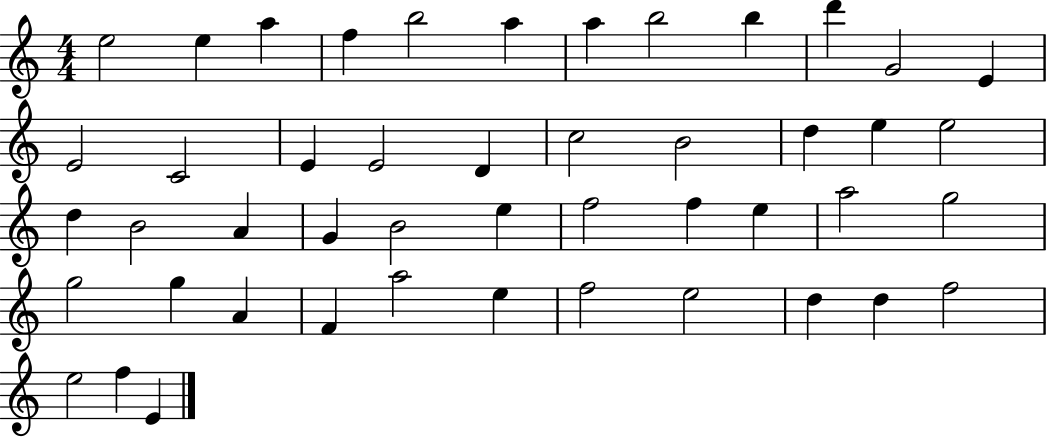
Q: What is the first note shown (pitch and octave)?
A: E5